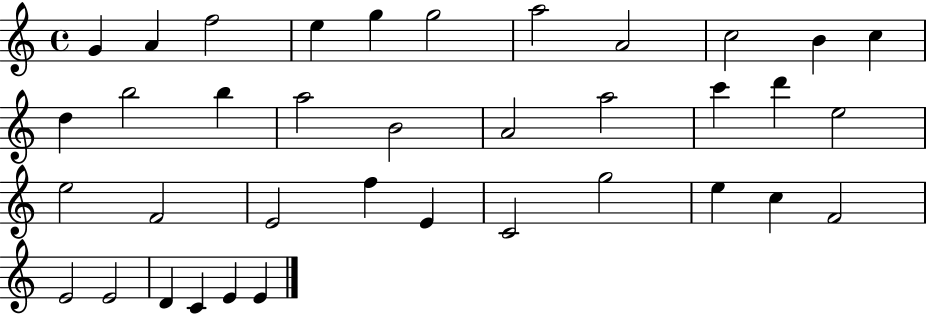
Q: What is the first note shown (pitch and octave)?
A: G4